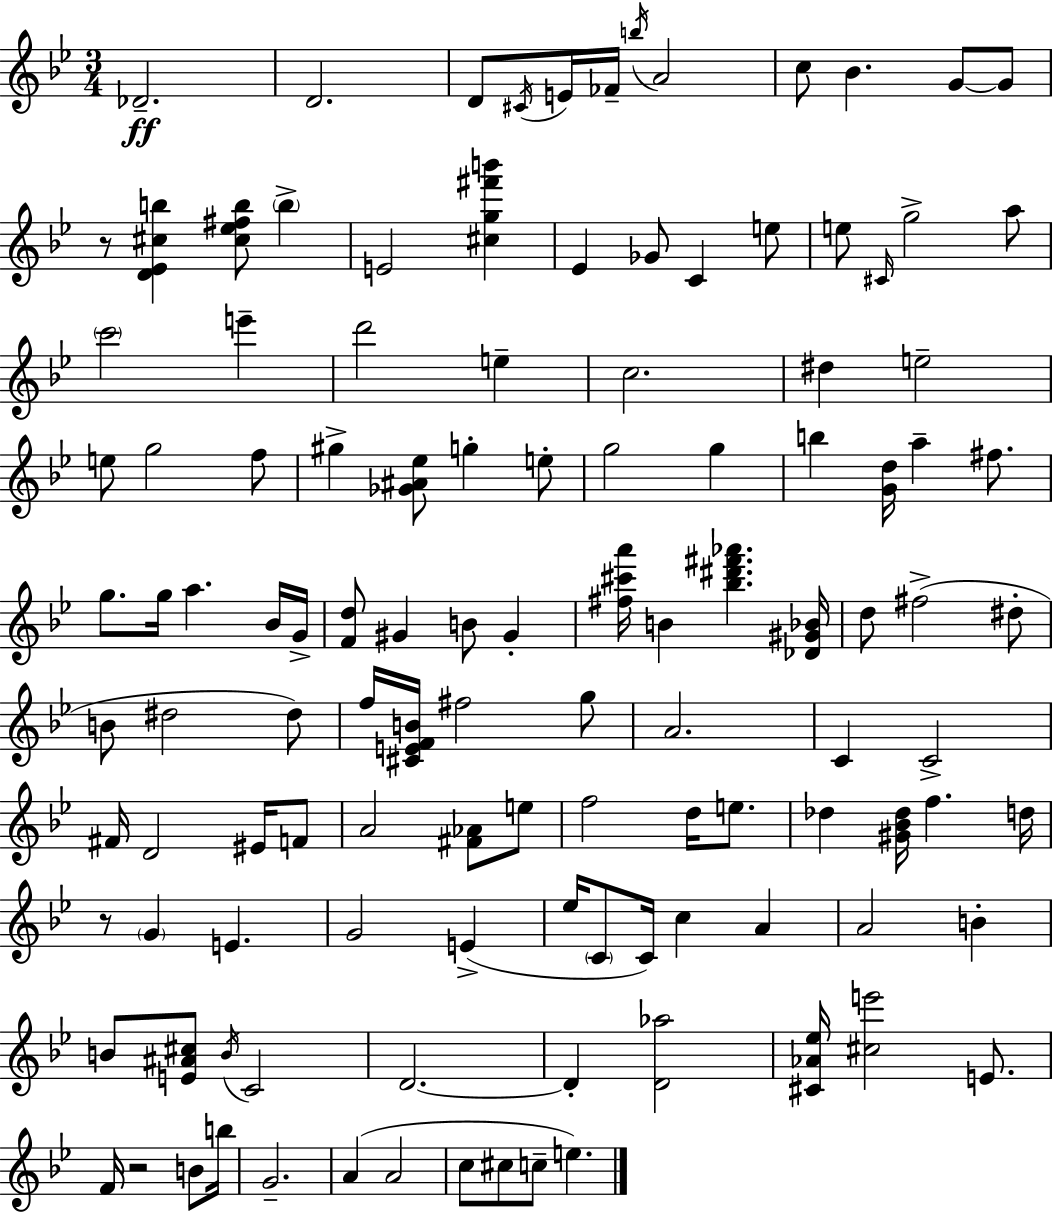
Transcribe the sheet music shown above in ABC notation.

X:1
T:
M:3/4
L:1/8
K:Bb
!ff!!tenuto!_D6 | D6 | D {/^C/2} =E/2 !tenuto!_F/2 {/=b/2} A4 | c B3 G- G |
z [DE^c=b]2 [^ce^f=b] !accent!=b2 | =E4 [^cg^f'=b']2 | E2 _G C2 =e | =e {^C/2} !accent!g4 a |
c'4 !tenuto!=e'2 | d'4 !tenuto!=e2 | c6 | ^d2 !tenuto!=e4 |
=e g4 f | !accent!^g2 [_G^Ae] .=g2 .=e | g4 g2 | =b2 [Gd]/2 !tenuto!a2 ^f3/2 |
g3/2 g/2 a3 B/2 !accent!G/2 | [Fd] ^G2 =B .^G2 | [^f^c'a']/2 =B2 [_b^d'^f'_a']3 [_D^G_B]/2 | d (!accent!^f4 .^d |
=B ^d4 ^d) | f/2 [^C=EF=B]/2 ^f4 g | A6 | C2 !accent!C4 |
^F/2 D4 ^E/2 =F | A4 [^F_A] =e | f4 d/2 =e3/2 | _d2 [^GB_d]/2 f3 =d/2 |
z G2 =E3 | G4 (!accent!=E2 | e/2 C C/2) c2 A2 | A4 .=B2 |
=B [=E^A^c] {/=B/2} =C4 | D6- | .D2 [D_a]4 | [^C_Ae]/2 [^c=e']4 =E3/2 |
F/2 z4 =B =b/2 | !tenuto!G6 | (A2 A4 | c ^c !tenuto!=c =e3) |]